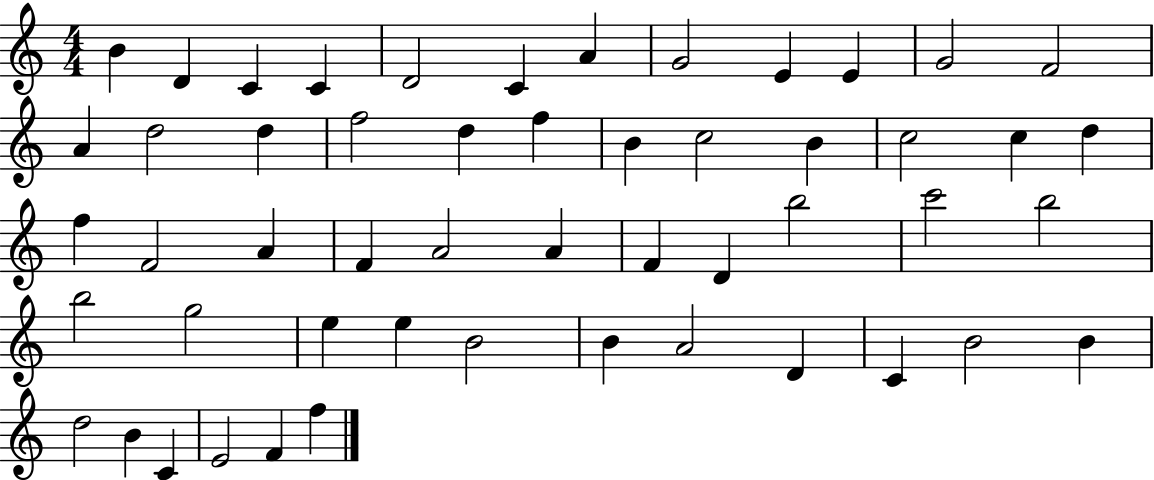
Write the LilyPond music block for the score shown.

{
  \clef treble
  \numericTimeSignature
  \time 4/4
  \key c \major
  b'4 d'4 c'4 c'4 | d'2 c'4 a'4 | g'2 e'4 e'4 | g'2 f'2 | \break a'4 d''2 d''4 | f''2 d''4 f''4 | b'4 c''2 b'4 | c''2 c''4 d''4 | \break f''4 f'2 a'4 | f'4 a'2 a'4 | f'4 d'4 b''2 | c'''2 b''2 | \break b''2 g''2 | e''4 e''4 b'2 | b'4 a'2 d'4 | c'4 b'2 b'4 | \break d''2 b'4 c'4 | e'2 f'4 f''4 | \bar "|."
}